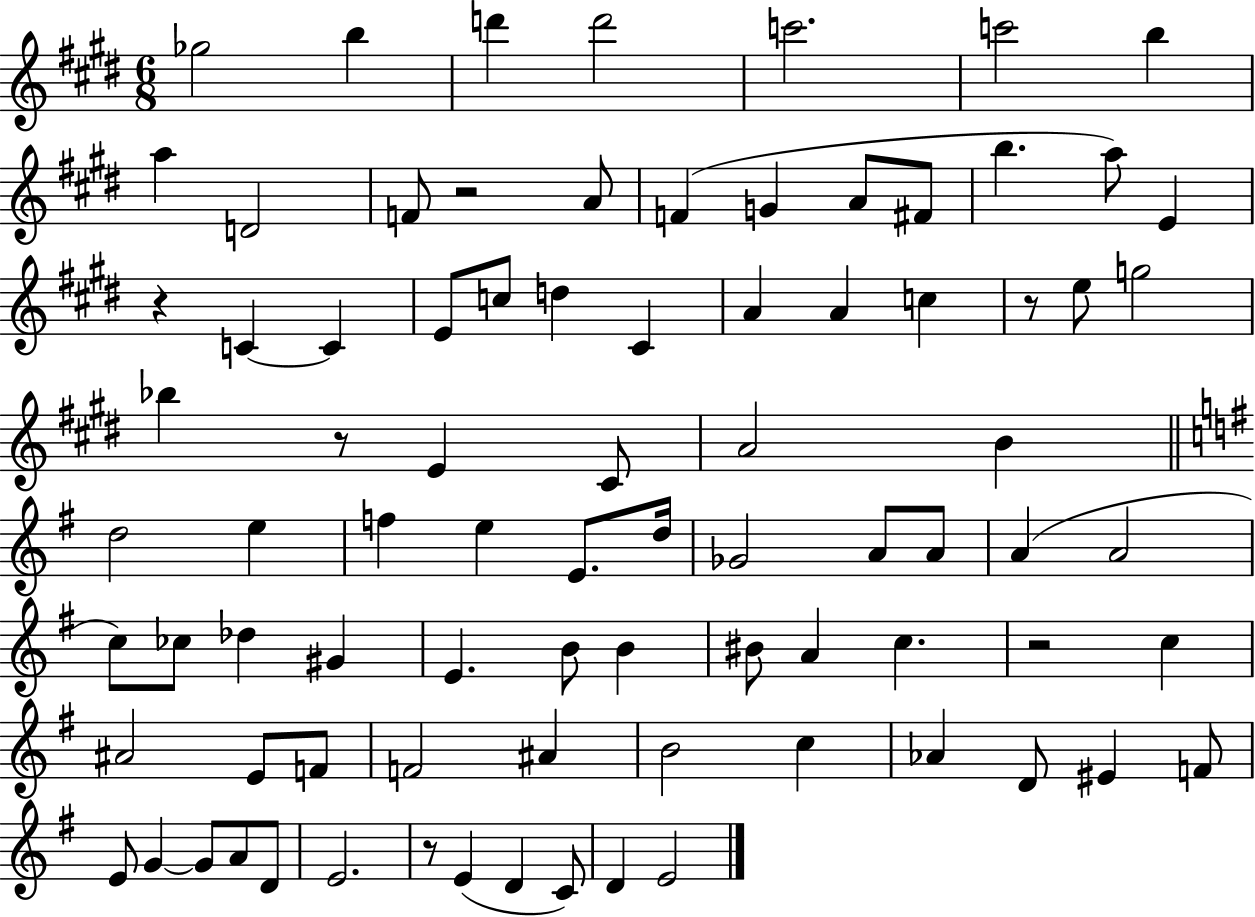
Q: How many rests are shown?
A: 6